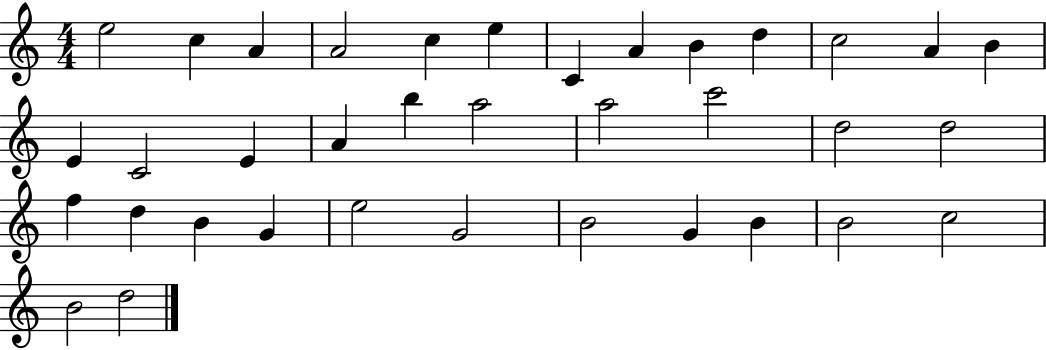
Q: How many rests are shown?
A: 0